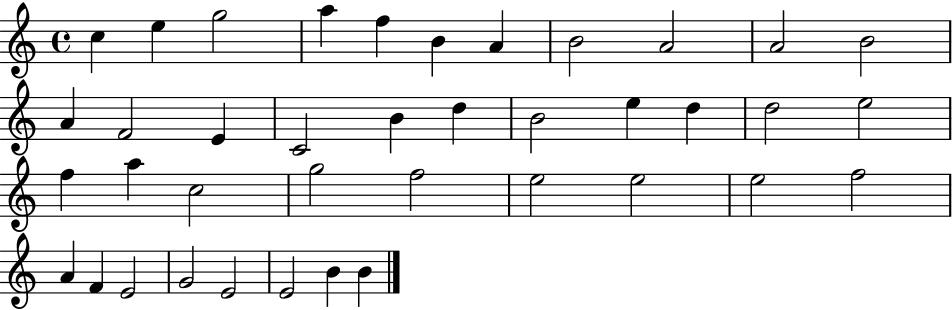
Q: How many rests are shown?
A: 0